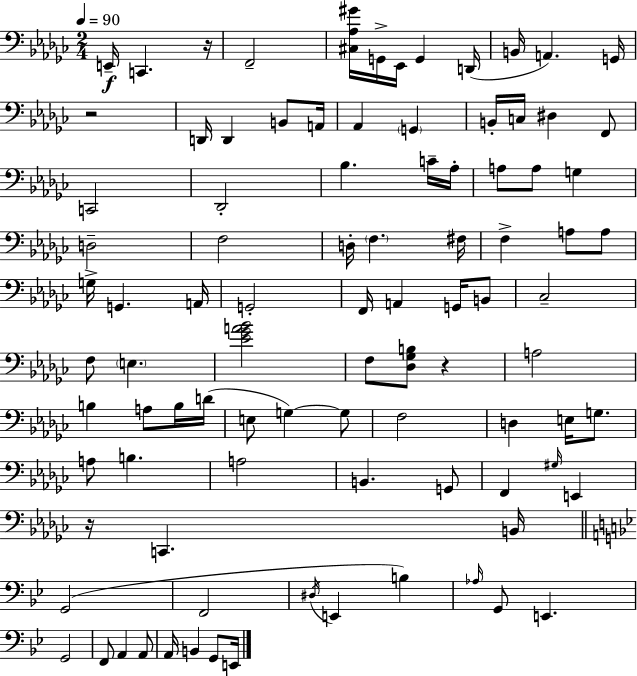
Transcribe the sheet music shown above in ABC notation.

X:1
T:
M:2/4
L:1/8
Q:1/4=90
K:Ebm clef=bass
!f!!tenuto!=E,,/2 =C,,3 z/2 | !tenuto!F,,4 | [^C,A,^G]/2 !accent!=G,,/2 E,,/2 =G,,2 (=D,,/2 | =B,,/2 =A,,3) =G,,/2 |
z4 | =D,,/2 =D,,2 =B,, =A,,/2 | A,,2 =G,,2 | .=B,,/2 =C,/2 ^D,2 F,, |
=C,,4 | .D,,4 | B,3 !tenuto!=C/2 .A,/2 | =A, =A, =G,2 |
!tenuto!=D,4 | F,4 | .=D,/2 F,3 ^F,/2 | !accent!F,2 =A, =A, |
!accent!=G,/2 =G,,3 =A,,/2 | .=G,,4 | F,,/2 =A,,2 =G,,/2 =B,, | !tenuto!C,4 |
F, =E,3 | [EG=AB]4 | F, [D,G,=B,] z2 | =A,4 |
=B,2 =A, =B,/2 (=D/2 | =E, =G,2-) =G, | F,4 | =D,2 =E,/2 =G,3/2 |
=A, =B,3 | =A,4 | =B,,3 =G,, | F,,2 {^G,/2} =E,,2 |
z/2 =C,,3 =B,,/2 ||
K:Bb clef=bass
(G,,4 | F,,4 | {/^D,/2} =E,,2 =B,2) | {_A,/2} G,, =E,,3 |
G,,4 | F,, A,,2 A,, | A,,/2 =B,,2 G,, =E,,/2 |]